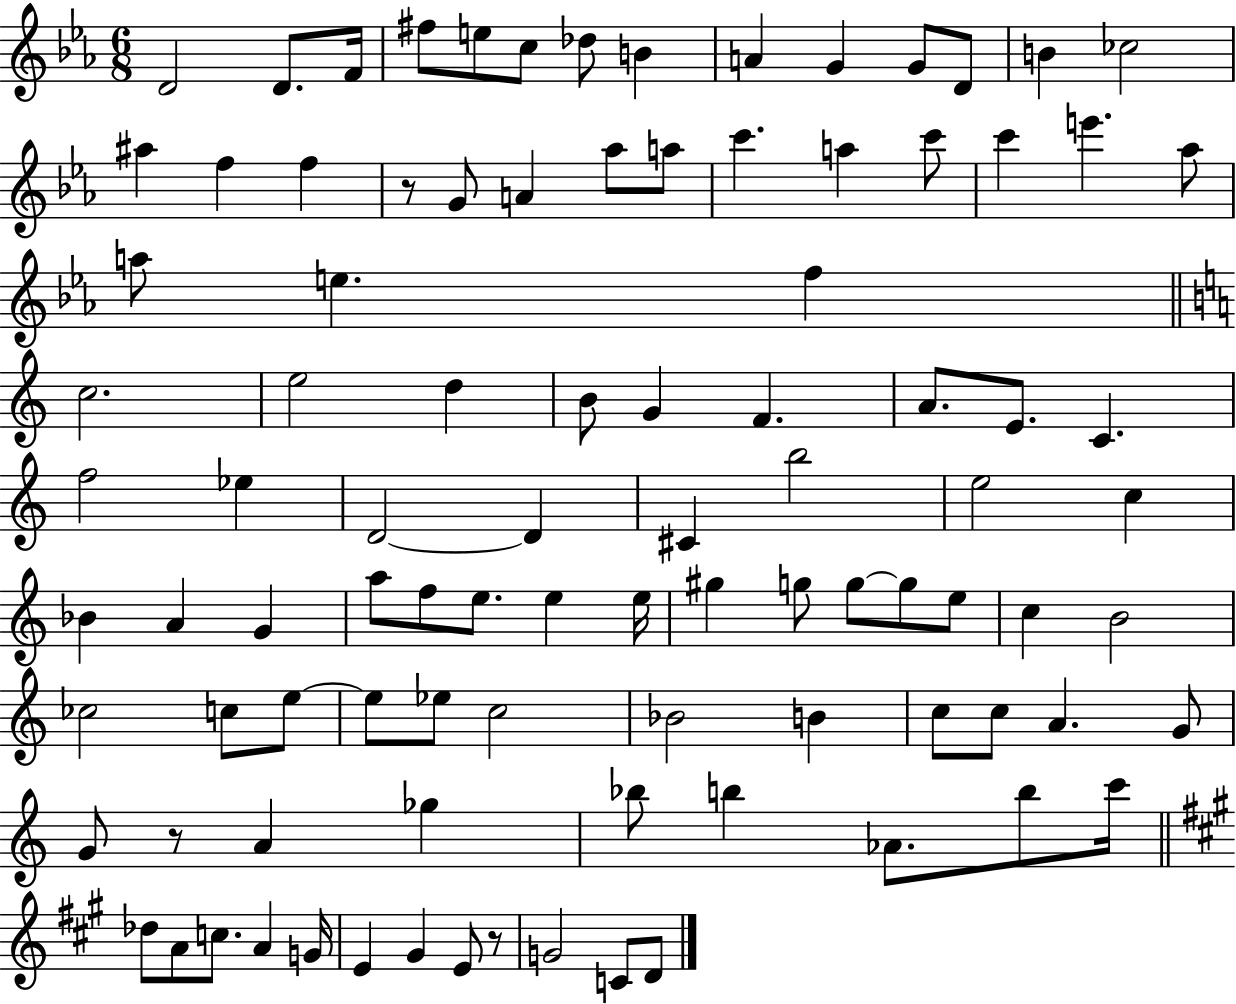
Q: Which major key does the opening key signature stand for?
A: Eb major